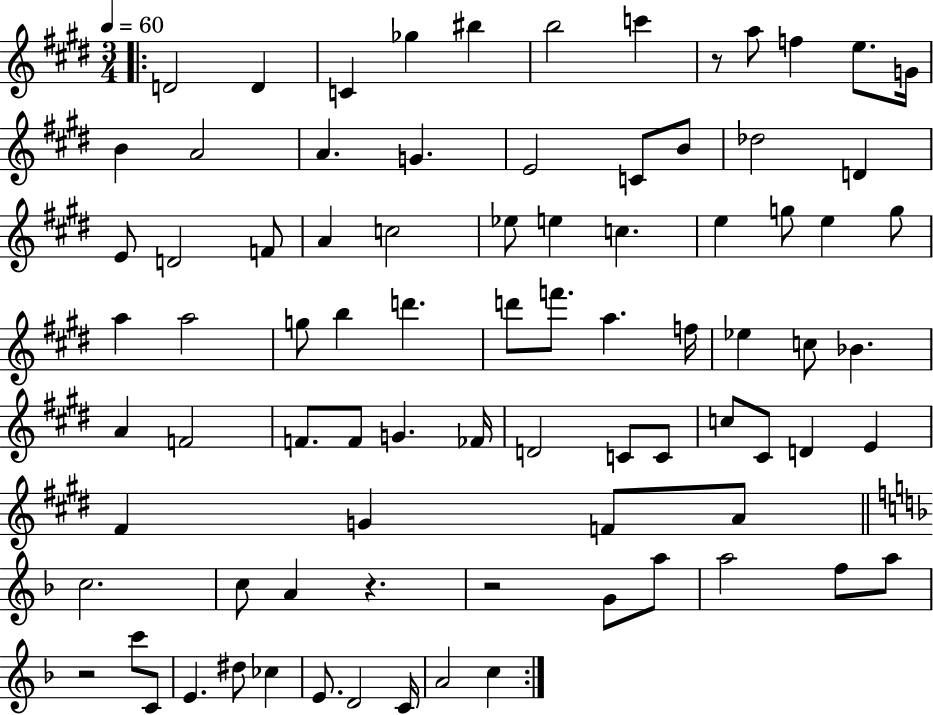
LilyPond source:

{
  \clef treble
  \numericTimeSignature
  \time 3/4
  \key e \major
  \tempo 4 = 60
  \repeat volta 2 { \bar ".|:" d'2 d'4 | c'4 ges''4 bis''4 | b''2 c'''4 | r8 a''8 f''4 e''8. g'16 | \break b'4 a'2 | a'4. g'4. | e'2 c'8 b'8 | des''2 d'4 | \break e'8 d'2 f'8 | a'4 c''2 | ees''8 e''4 c''4. | e''4 g''8 e''4 g''8 | \break a''4 a''2 | g''8 b''4 d'''4. | d'''8 f'''8. a''4. f''16 | ees''4 c''8 bes'4. | \break a'4 f'2 | f'8. f'8 g'4. fes'16 | d'2 c'8 c'8 | c''8 cis'8 d'4 e'4 | \break fis'4 g'4 f'8 a'8 | \bar "||" \break \key d \minor c''2. | c''8 a'4 r4. | r2 g'8 a''8 | a''2 f''8 a''8 | \break r2 c'''8 c'8 | e'4. dis''8 ces''4 | e'8. d'2 c'16 | a'2 c''4 | \break }
}